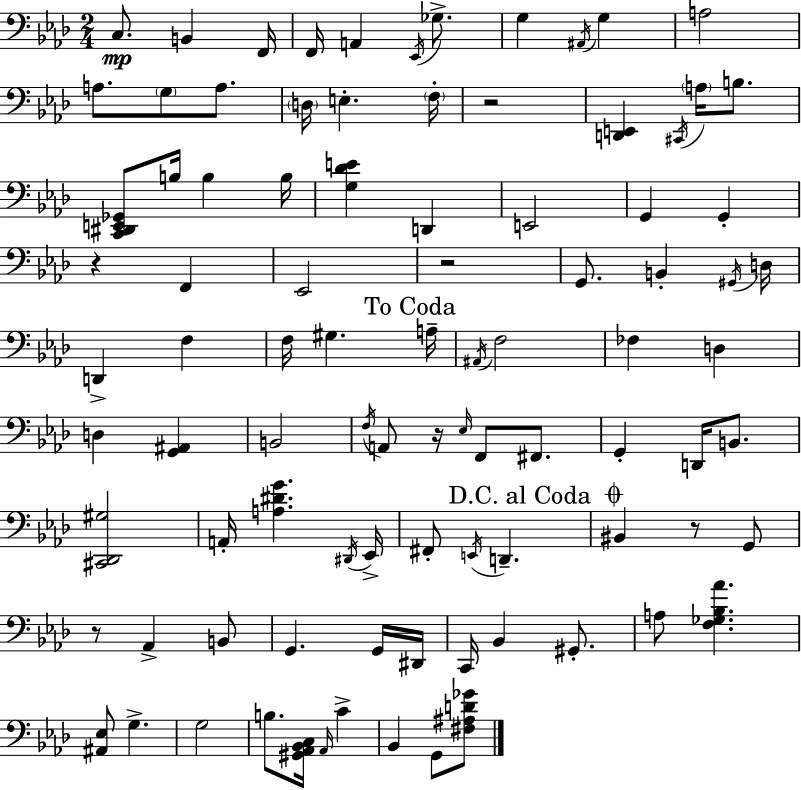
{
  \clef bass
  \numericTimeSignature
  \time 2/4
  \key aes \major
  c8.\mp b,4 f,16 | f,16 a,4 \acciaccatura { ees,16 } ges8.-> | g4 \acciaccatura { ais,16 } g4 | a2 | \break a8. \parenthesize g8 a8. | \parenthesize d16 e4.-. \parenthesize f16-. | r2 | <d, e,>4 \acciaccatura { cis,16 } \parenthesize a16 b8. | \break <c, dis, e, ges,>8 b16 b4 b16 | <g des' e'>4 d,4 | e,2 | g,4 g,4-. | \break r4 f,4 | ees,2 | r2 | g,8. b,4-. \acciaccatura { gis,16 } d16 | \break d,4-> f4 | f16 gis4. a16-- | \once \override Score.RehearsalMark.break-visibility = #begin-of-line-invisible \once \override Score.RehearsalMark.self-alignment-X = #RIGHT \mark "To Coda" \acciaccatura { ais,16 } f2 | fes4 d4 | \break d4 <g, ais,>4 | b,2 | \acciaccatura { f16 } a,8 r16 \grace { ees16 } f,8 fis,8. | g,4-. d,16 b,8. | \break <cis, des, gis>2 | a,16-. <a dis' g'>4. \acciaccatura { dis,16 } ees,16-> | fis,8-. \acciaccatura { e,16 } d,4.-- | \once \override Score.RehearsalMark.break-visibility = #begin-of-line-invisible \once \override Score.RehearsalMark.self-alignment-X = #RIGHT \mark "D.C. al Coda" <>^\markup { \musicglyph "scripts.coda" } bis,4 r8 g,8 | \break r8 aes,4-> b,8 | g,4. g,16 dis,16 | c,16 bes,4 gis,8.-. | a8 <f ges bes aes'>4. | \break <ais, ees>8 g4.-> | g2 | b8. <gis, aes, bes, c>16 \grace { aes,16 } c'4-> | bes,4 g,8 <fis ais d' ges'>8 | \break \bar "|."
}